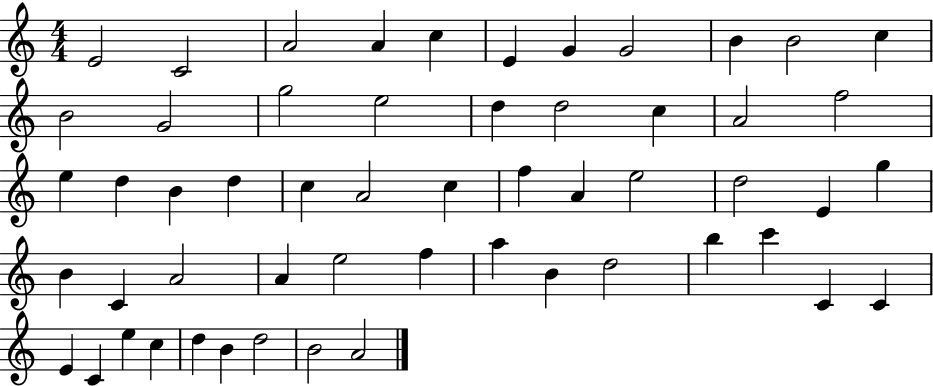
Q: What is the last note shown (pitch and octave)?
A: A4